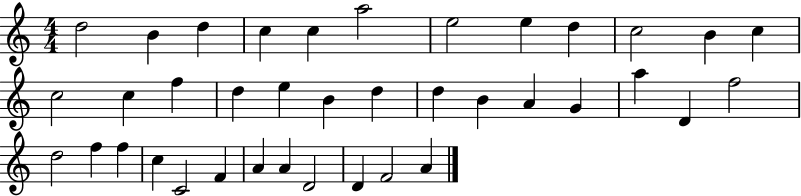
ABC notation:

X:1
T:
M:4/4
L:1/8
K:C
d4 B2 d2 | c2 c2 a4 | e4 e2 d2 | c4 B2 c2 |
c4 c2 f2 | d2 e2 B2 d2 | d2 B2 A2 G2 | a2 D2 f4 |
d4 f2 f2 | c2 C4 F2 | A2 A2 D4 | D2 F4 A2 |]